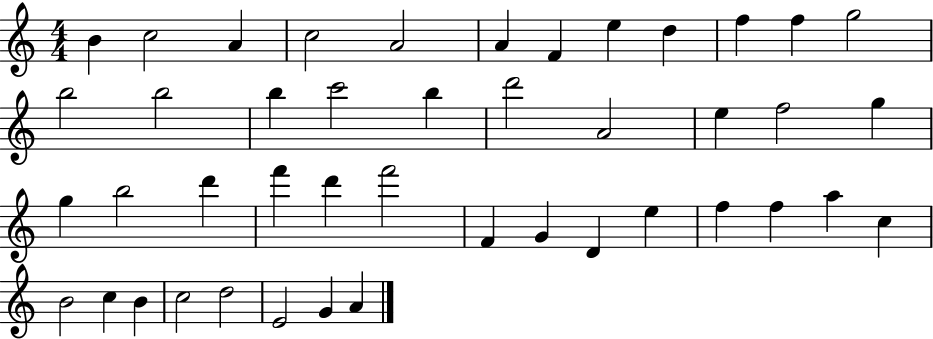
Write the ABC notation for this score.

X:1
T:
M:4/4
L:1/8
K:C
B2 c4 A2 | c4 A4 | A2 F2 e2 d2 | f2 f2 g4 |
b4 b4 | b2 c'4 b2 | d'4 A4 | e2 f4 g2 |
g2 b4 d'2 | f'2 d'2 f'4 | F2 G2 D2 e2 | f2 f2 a2 c2 |
B4 c2 B2 | c4 d4 | E4 G2 A2 |]